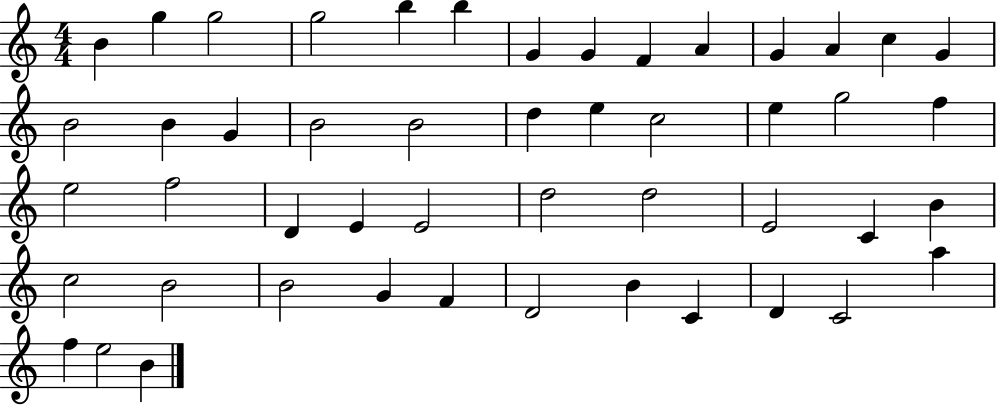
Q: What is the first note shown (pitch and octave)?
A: B4